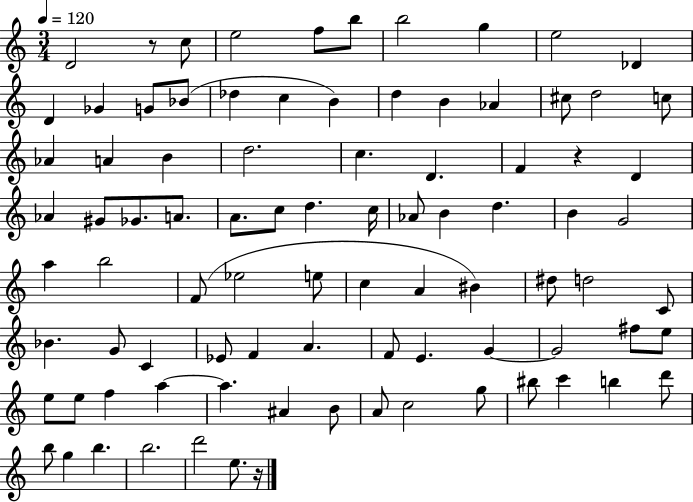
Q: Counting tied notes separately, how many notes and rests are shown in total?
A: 89